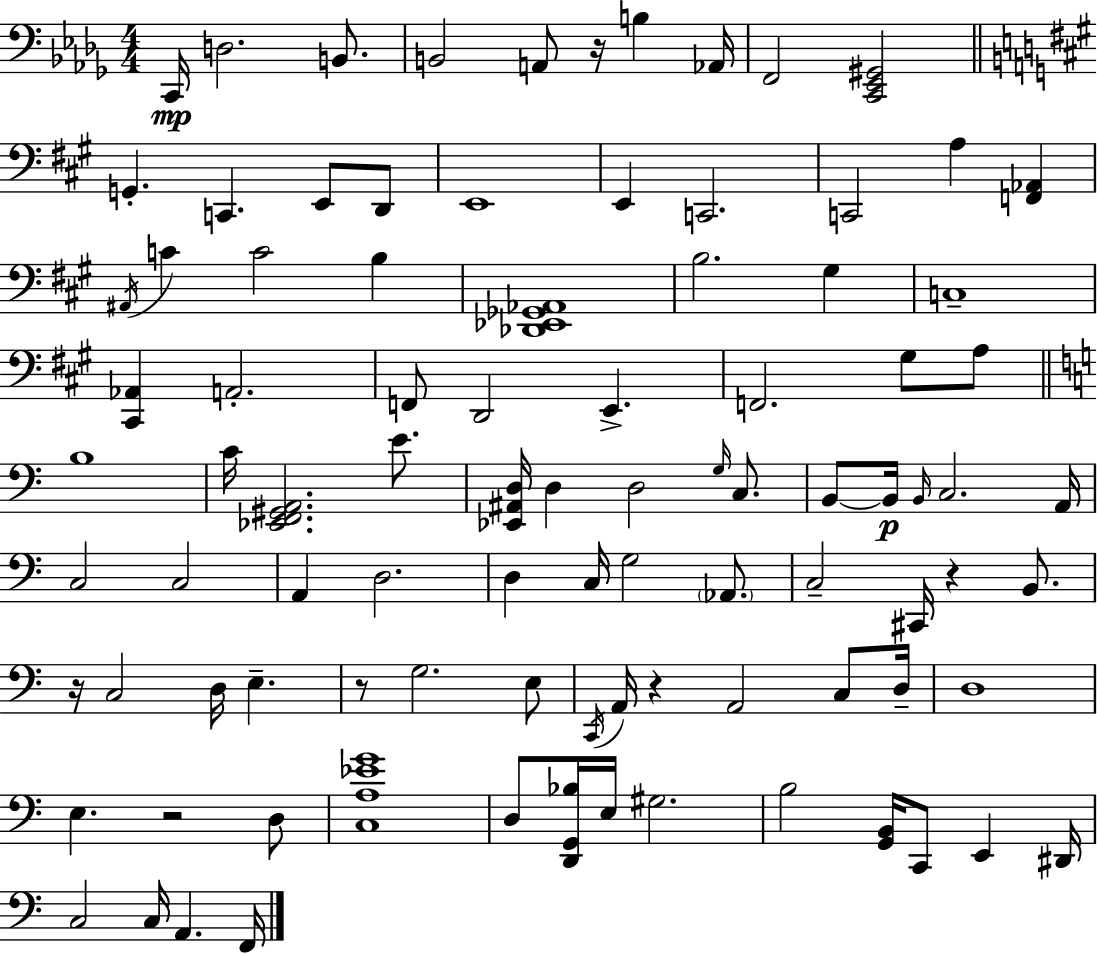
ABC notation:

X:1
T:
M:4/4
L:1/8
K:Bbm clef=bass
!mp!C,,/2 =D,6 =B,,3/2 | =B,,4 =A,, z/2 =B,2 _A,,/2 | F,,4 [C,,E,,^G,,]4 ||
K:A clef=bass
.=G,,3 =C,,3 E,, D,, | E,,8 | E,,2 =C,,6 | =C,,4 A,2 [=F,,_A,,]2 |
{/^A,,/2} =C2 =C4 B,2 | [_D,,_E,,_G,,_A,,]8 | B,6 G,2 | !tenuto!=C,8 |
[C,,_A,,]2 .=A,,6 | =F,, D,,4 !accent!E,,3 | =F,,6 G, A, ||
K:C clef=bass
B,8 | C/2 [_E,,F,,^G,,A,,]6 =E3/2 | [_E,,^A,,D,]/2 D,2 D,4 {G,/2} C,3/2 | B,,- !p!B,,/2 {B,,/2} C,6 A,,/2 |
C,4 C,4 | A,,2 D,6 | D,2 C,/2 G,4 _A,,3/2 | !tenuto!C,4 ^C,,/2 z2 B,,3/2 |
z/2 C,4 D,/2 !tenuto!E,3 | z G,6 E, | {/C,,/2} A,,/2 z2 A,,4 C, !tenuto!D,/2 | D,8 |
E,3 z4 D, | [C,A,_EG]8 | D, [D,,G,,_B,]/2 E,/2 ^G,6 | B,4 [G,,B,,]/2 C,, E,,2 ^D,,/2 |
C,4 C,/2 A,,3 F,,/2 |]